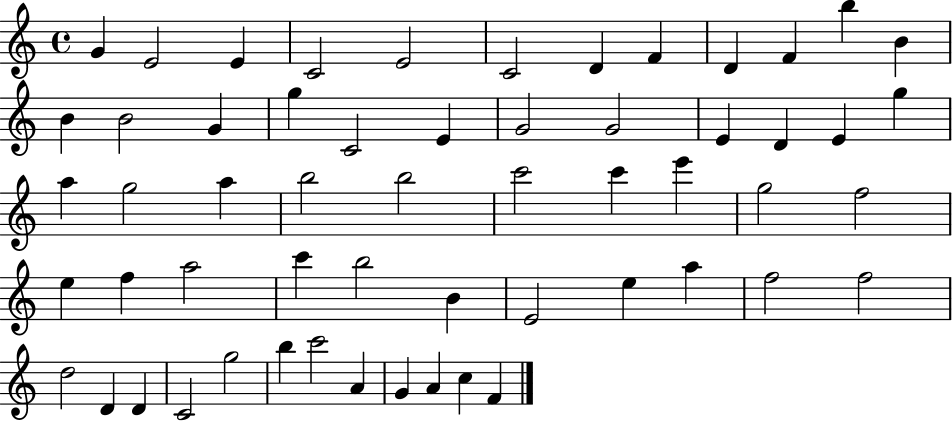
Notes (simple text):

G4/q E4/h E4/q C4/h E4/h C4/h D4/q F4/q D4/q F4/q B5/q B4/q B4/q B4/h G4/q G5/q C4/h E4/q G4/h G4/h E4/q D4/q E4/q G5/q A5/q G5/h A5/q B5/h B5/h C6/h C6/q E6/q G5/h F5/h E5/q F5/q A5/h C6/q B5/h B4/q E4/h E5/q A5/q F5/h F5/h D5/h D4/q D4/q C4/h G5/h B5/q C6/h A4/q G4/q A4/q C5/q F4/q